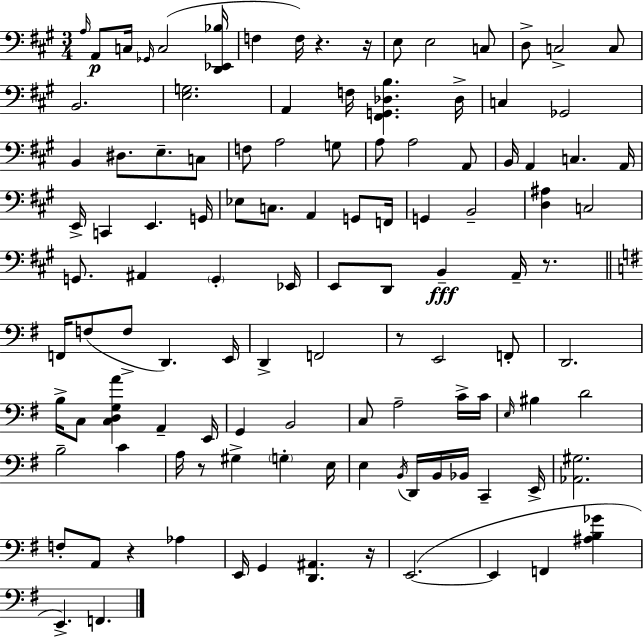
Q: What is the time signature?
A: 3/4